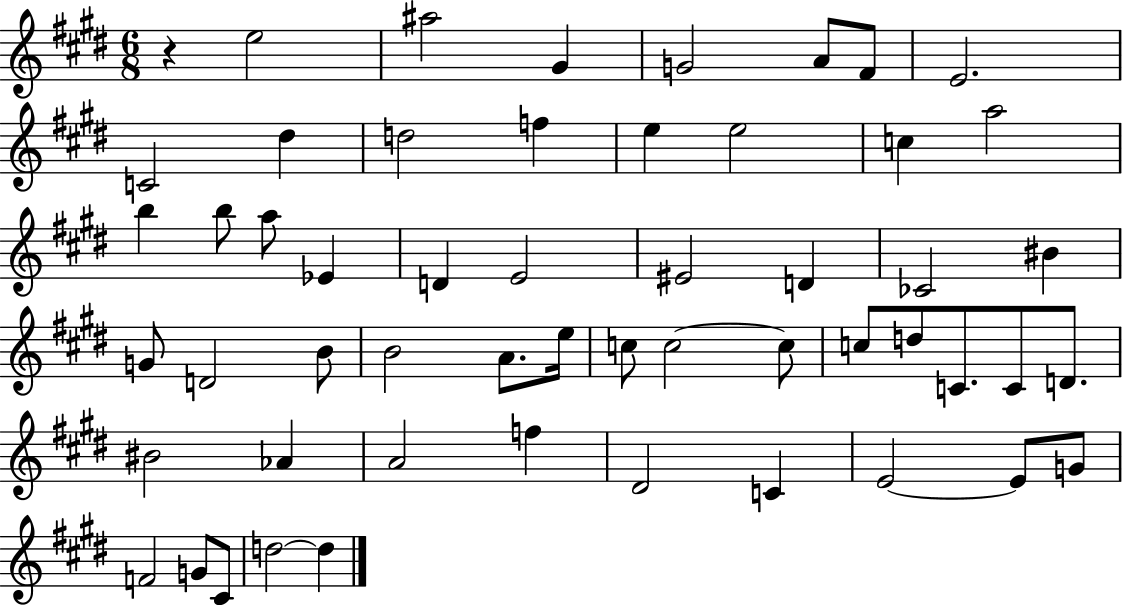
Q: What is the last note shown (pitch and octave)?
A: D5